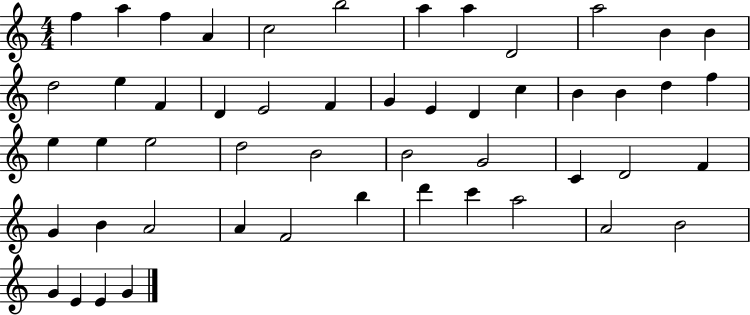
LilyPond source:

{
  \clef treble
  \numericTimeSignature
  \time 4/4
  \key c \major
  f''4 a''4 f''4 a'4 | c''2 b''2 | a''4 a''4 d'2 | a''2 b'4 b'4 | \break d''2 e''4 f'4 | d'4 e'2 f'4 | g'4 e'4 d'4 c''4 | b'4 b'4 d''4 f''4 | \break e''4 e''4 e''2 | d''2 b'2 | b'2 g'2 | c'4 d'2 f'4 | \break g'4 b'4 a'2 | a'4 f'2 b''4 | d'''4 c'''4 a''2 | a'2 b'2 | \break g'4 e'4 e'4 g'4 | \bar "|."
}